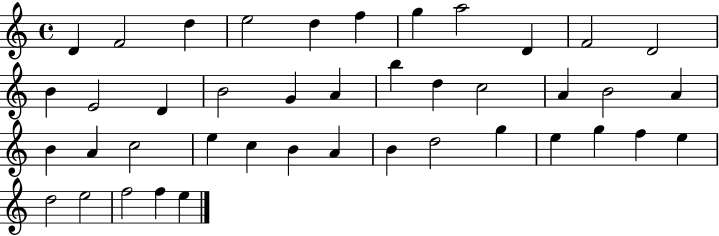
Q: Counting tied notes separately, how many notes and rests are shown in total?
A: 42